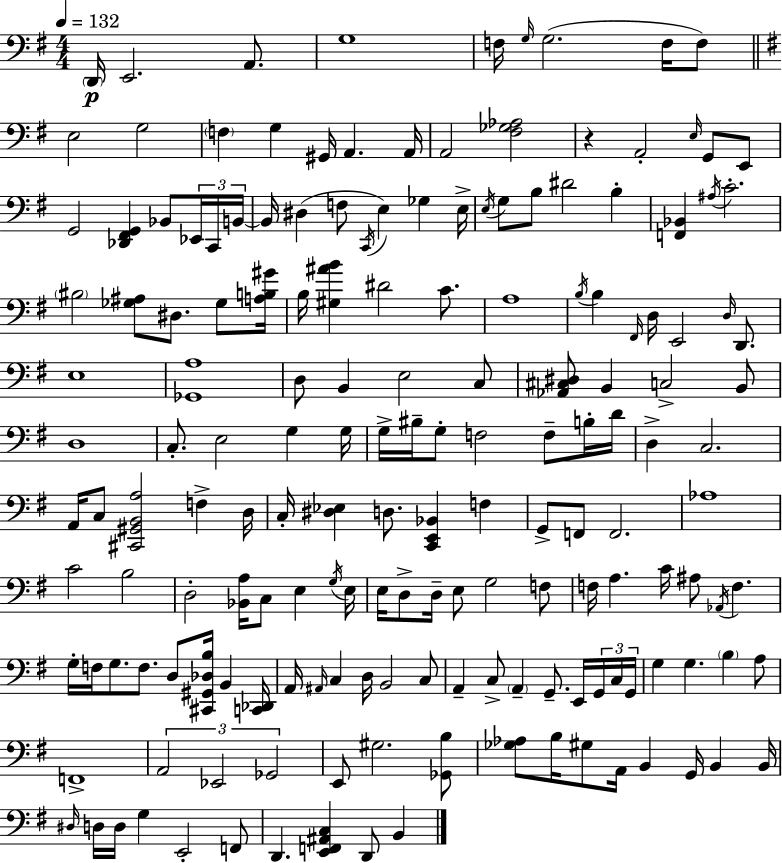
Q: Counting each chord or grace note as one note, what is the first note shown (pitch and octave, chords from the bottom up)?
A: D2